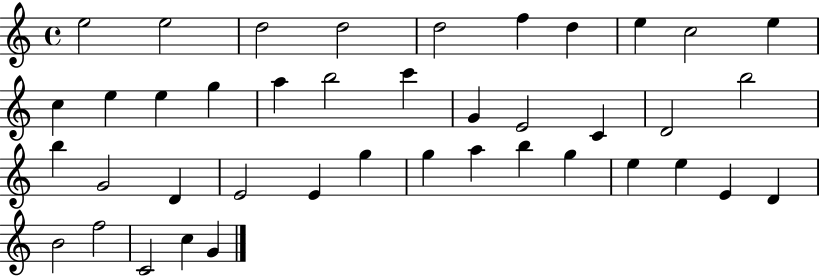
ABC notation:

X:1
T:
M:C
L:1/8
K:C
e4 e4 | d4 d4 | d4 f2 d2 | e2 c4 e2 |
c2 e2 e2 g2 | a2 b4 c'2 | G2 E4 C2 | D4 b4 |
b2 G4 D2 | E4 E2 g2 | g2 a2 b2 g2 | e2 e2 E2 D2 |
B4 f4 | C4 c2 G2 |]